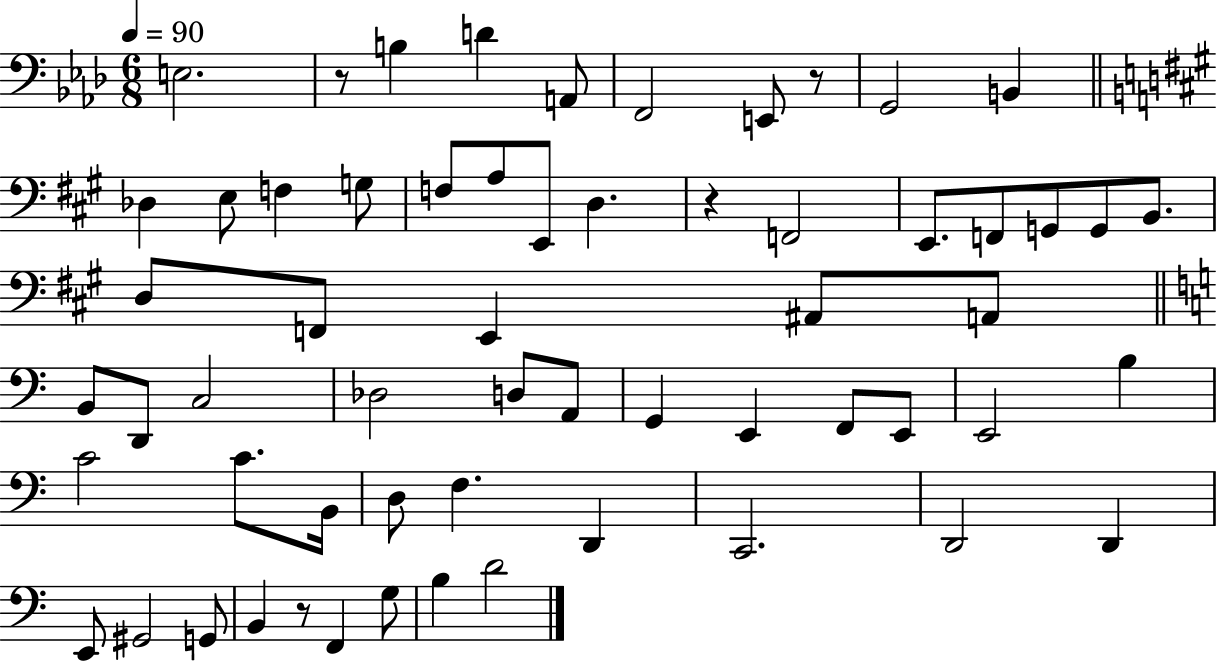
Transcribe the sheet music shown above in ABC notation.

X:1
T:
M:6/8
L:1/8
Q:1/4=90
K:Ab clef=bass
=E,6 | z =B,2 =D2 =A,, | F,,4 =E,, z | G,,4 =B,,2 ||
K:A clef=bass
_D,2 E, =F,2 =G, | =F, A, E,, D,3 | z2 =F,,4 | E,,3/2 =F,, =G,, =G,, B,,3/2 |
D, =F,, E,,2 ^A,, =A,, ||
K:C clef=bass
B,, D,, C,4 | _D,4 =D, A,, | G,,2 E,,2 F,, E,, | E,,4 B,2 |
C4 C3/2 B,,/2 | D, F,3 D,,2 | C,,6 | D,,4 D,,2 |
E,, ^G,,4 =G,, | B,,2 z F,,2 G, | B,2 D4 |]